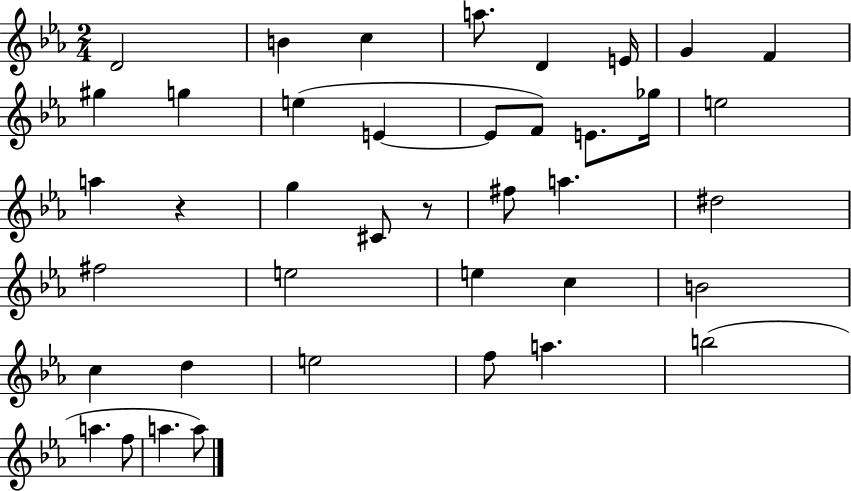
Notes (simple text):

D4/h B4/q C5/q A5/e. D4/q E4/s G4/q F4/q G#5/q G5/q E5/q E4/q E4/e F4/e E4/e. Gb5/s E5/h A5/q R/q G5/q C#4/e R/e F#5/e A5/q. D#5/h F#5/h E5/h E5/q C5/q B4/h C5/q D5/q E5/h F5/e A5/q. B5/h A5/q. F5/e A5/q. A5/e